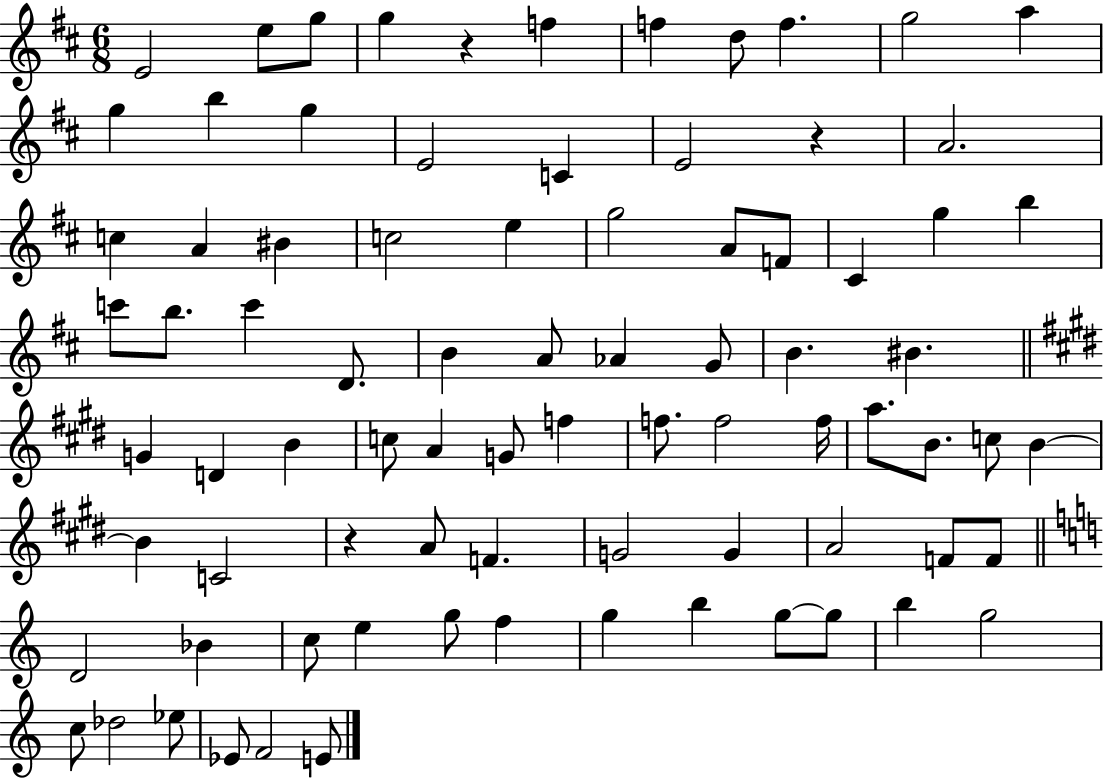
{
  \clef treble
  \numericTimeSignature
  \time 6/8
  \key d \major
  e'2 e''8 g''8 | g''4 r4 f''4 | f''4 d''8 f''4. | g''2 a''4 | \break g''4 b''4 g''4 | e'2 c'4 | e'2 r4 | a'2. | \break c''4 a'4 bis'4 | c''2 e''4 | g''2 a'8 f'8 | cis'4 g''4 b''4 | \break c'''8 b''8. c'''4 d'8. | b'4 a'8 aes'4 g'8 | b'4. bis'4. | \bar "||" \break \key e \major g'4 d'4 b'4 | c''8 a'4 g'8 f''4 | f''8. f''2 f''16 | a''8. b'8. c''8 b'4~ | \break b'4 c'2 | r4 a'8 f'4. | g'2 g'4 | a'2 f'8 f'8 | \break \bar "||" \break \key c \major d'2 bes'4 | c''8 e''4 g''8 f''4 | g''4 b''4 g''8~ g''8 | b''4 g''2 | \break c''8 des''2 ees''8 | ees'8 f'2 e'8 | \bar "|."
}